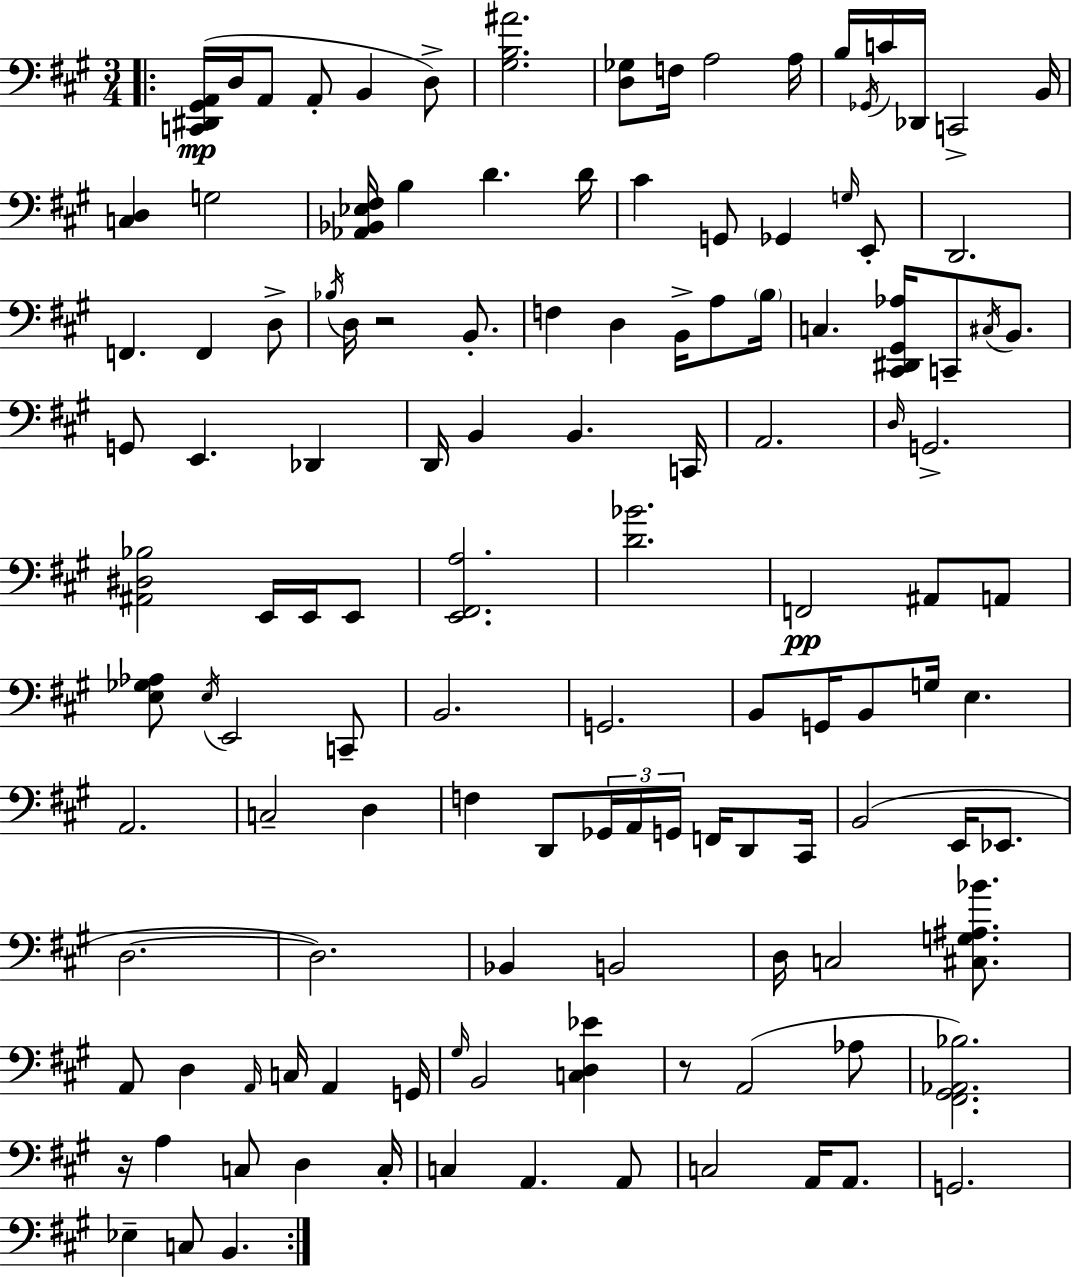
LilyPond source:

{
  \clef bass
  \numericTimeSignature
  \time 3/4
  \key a \major
  \repeat volta 2 { \bar ".|:" <c, dis, gis, a,>16(\mp d16 a,8 a,8-. b,4 d8->) | <gis b ais'>2. | <d ges>8 f16 a2 a16 | b16 \acciaccatura { ges,16 } c'16 des,16 c,2-> b,16 | \break <c d>4 g2 | <aes, bes, ees fis>16 b4 d'4. d'16 | cis'4 g,8 ges,4 \grace { g16 } e,8-. | d,2. | \break f,4. f,4 d8-> | \acciaccatura { bes16 } d16 r2 b,8.-. | f4 d4 b,16-> a8 \parenthesize b16 | c4. <cis, dis, gis, aes>16 c,8-- \acciaccatura { cis16 } b,8. | \break g,8 e,4. des,4 | d,16 b,4 b,4. c,16 | a,2. | \grace { d16 } g,2.-> | \break <ais, dis bes>2 e,16 e,16 e,8 | <e, fis, a>2. | <d' bes'>2. | f,2\pp ais,8 a,8 | \break <e ges aes>8 \acciaccatura { e16 } e,2 c,8-- | b,2. | g,2. | b,8 g,16 b,8 g16 e4. | \break a,2. | c2-- d4 | f4 d,8 \tuplet 3/2 { ges,16 a,16 g,16 } f,16 d,8 cis,16 | b,2( e,16 ees,8. | \break d2.~ | d2.) | bes,4 b,2 | d16 c2 <cis g ais bes'>8. | \break a,8 d4 \grace { a,16 } c16 a,4 g,16 | \grace { gis16 } b,2 <c d ees'>4 | r8 a,2( aes8 | <fis, gis, aes, bes>2.) | \break r16 a4 c8 d4 c16-. | c4 a,4. a,8 | c2 a,16 a,8. | g,2. | \break ees4-- c8 b,4. | }
}